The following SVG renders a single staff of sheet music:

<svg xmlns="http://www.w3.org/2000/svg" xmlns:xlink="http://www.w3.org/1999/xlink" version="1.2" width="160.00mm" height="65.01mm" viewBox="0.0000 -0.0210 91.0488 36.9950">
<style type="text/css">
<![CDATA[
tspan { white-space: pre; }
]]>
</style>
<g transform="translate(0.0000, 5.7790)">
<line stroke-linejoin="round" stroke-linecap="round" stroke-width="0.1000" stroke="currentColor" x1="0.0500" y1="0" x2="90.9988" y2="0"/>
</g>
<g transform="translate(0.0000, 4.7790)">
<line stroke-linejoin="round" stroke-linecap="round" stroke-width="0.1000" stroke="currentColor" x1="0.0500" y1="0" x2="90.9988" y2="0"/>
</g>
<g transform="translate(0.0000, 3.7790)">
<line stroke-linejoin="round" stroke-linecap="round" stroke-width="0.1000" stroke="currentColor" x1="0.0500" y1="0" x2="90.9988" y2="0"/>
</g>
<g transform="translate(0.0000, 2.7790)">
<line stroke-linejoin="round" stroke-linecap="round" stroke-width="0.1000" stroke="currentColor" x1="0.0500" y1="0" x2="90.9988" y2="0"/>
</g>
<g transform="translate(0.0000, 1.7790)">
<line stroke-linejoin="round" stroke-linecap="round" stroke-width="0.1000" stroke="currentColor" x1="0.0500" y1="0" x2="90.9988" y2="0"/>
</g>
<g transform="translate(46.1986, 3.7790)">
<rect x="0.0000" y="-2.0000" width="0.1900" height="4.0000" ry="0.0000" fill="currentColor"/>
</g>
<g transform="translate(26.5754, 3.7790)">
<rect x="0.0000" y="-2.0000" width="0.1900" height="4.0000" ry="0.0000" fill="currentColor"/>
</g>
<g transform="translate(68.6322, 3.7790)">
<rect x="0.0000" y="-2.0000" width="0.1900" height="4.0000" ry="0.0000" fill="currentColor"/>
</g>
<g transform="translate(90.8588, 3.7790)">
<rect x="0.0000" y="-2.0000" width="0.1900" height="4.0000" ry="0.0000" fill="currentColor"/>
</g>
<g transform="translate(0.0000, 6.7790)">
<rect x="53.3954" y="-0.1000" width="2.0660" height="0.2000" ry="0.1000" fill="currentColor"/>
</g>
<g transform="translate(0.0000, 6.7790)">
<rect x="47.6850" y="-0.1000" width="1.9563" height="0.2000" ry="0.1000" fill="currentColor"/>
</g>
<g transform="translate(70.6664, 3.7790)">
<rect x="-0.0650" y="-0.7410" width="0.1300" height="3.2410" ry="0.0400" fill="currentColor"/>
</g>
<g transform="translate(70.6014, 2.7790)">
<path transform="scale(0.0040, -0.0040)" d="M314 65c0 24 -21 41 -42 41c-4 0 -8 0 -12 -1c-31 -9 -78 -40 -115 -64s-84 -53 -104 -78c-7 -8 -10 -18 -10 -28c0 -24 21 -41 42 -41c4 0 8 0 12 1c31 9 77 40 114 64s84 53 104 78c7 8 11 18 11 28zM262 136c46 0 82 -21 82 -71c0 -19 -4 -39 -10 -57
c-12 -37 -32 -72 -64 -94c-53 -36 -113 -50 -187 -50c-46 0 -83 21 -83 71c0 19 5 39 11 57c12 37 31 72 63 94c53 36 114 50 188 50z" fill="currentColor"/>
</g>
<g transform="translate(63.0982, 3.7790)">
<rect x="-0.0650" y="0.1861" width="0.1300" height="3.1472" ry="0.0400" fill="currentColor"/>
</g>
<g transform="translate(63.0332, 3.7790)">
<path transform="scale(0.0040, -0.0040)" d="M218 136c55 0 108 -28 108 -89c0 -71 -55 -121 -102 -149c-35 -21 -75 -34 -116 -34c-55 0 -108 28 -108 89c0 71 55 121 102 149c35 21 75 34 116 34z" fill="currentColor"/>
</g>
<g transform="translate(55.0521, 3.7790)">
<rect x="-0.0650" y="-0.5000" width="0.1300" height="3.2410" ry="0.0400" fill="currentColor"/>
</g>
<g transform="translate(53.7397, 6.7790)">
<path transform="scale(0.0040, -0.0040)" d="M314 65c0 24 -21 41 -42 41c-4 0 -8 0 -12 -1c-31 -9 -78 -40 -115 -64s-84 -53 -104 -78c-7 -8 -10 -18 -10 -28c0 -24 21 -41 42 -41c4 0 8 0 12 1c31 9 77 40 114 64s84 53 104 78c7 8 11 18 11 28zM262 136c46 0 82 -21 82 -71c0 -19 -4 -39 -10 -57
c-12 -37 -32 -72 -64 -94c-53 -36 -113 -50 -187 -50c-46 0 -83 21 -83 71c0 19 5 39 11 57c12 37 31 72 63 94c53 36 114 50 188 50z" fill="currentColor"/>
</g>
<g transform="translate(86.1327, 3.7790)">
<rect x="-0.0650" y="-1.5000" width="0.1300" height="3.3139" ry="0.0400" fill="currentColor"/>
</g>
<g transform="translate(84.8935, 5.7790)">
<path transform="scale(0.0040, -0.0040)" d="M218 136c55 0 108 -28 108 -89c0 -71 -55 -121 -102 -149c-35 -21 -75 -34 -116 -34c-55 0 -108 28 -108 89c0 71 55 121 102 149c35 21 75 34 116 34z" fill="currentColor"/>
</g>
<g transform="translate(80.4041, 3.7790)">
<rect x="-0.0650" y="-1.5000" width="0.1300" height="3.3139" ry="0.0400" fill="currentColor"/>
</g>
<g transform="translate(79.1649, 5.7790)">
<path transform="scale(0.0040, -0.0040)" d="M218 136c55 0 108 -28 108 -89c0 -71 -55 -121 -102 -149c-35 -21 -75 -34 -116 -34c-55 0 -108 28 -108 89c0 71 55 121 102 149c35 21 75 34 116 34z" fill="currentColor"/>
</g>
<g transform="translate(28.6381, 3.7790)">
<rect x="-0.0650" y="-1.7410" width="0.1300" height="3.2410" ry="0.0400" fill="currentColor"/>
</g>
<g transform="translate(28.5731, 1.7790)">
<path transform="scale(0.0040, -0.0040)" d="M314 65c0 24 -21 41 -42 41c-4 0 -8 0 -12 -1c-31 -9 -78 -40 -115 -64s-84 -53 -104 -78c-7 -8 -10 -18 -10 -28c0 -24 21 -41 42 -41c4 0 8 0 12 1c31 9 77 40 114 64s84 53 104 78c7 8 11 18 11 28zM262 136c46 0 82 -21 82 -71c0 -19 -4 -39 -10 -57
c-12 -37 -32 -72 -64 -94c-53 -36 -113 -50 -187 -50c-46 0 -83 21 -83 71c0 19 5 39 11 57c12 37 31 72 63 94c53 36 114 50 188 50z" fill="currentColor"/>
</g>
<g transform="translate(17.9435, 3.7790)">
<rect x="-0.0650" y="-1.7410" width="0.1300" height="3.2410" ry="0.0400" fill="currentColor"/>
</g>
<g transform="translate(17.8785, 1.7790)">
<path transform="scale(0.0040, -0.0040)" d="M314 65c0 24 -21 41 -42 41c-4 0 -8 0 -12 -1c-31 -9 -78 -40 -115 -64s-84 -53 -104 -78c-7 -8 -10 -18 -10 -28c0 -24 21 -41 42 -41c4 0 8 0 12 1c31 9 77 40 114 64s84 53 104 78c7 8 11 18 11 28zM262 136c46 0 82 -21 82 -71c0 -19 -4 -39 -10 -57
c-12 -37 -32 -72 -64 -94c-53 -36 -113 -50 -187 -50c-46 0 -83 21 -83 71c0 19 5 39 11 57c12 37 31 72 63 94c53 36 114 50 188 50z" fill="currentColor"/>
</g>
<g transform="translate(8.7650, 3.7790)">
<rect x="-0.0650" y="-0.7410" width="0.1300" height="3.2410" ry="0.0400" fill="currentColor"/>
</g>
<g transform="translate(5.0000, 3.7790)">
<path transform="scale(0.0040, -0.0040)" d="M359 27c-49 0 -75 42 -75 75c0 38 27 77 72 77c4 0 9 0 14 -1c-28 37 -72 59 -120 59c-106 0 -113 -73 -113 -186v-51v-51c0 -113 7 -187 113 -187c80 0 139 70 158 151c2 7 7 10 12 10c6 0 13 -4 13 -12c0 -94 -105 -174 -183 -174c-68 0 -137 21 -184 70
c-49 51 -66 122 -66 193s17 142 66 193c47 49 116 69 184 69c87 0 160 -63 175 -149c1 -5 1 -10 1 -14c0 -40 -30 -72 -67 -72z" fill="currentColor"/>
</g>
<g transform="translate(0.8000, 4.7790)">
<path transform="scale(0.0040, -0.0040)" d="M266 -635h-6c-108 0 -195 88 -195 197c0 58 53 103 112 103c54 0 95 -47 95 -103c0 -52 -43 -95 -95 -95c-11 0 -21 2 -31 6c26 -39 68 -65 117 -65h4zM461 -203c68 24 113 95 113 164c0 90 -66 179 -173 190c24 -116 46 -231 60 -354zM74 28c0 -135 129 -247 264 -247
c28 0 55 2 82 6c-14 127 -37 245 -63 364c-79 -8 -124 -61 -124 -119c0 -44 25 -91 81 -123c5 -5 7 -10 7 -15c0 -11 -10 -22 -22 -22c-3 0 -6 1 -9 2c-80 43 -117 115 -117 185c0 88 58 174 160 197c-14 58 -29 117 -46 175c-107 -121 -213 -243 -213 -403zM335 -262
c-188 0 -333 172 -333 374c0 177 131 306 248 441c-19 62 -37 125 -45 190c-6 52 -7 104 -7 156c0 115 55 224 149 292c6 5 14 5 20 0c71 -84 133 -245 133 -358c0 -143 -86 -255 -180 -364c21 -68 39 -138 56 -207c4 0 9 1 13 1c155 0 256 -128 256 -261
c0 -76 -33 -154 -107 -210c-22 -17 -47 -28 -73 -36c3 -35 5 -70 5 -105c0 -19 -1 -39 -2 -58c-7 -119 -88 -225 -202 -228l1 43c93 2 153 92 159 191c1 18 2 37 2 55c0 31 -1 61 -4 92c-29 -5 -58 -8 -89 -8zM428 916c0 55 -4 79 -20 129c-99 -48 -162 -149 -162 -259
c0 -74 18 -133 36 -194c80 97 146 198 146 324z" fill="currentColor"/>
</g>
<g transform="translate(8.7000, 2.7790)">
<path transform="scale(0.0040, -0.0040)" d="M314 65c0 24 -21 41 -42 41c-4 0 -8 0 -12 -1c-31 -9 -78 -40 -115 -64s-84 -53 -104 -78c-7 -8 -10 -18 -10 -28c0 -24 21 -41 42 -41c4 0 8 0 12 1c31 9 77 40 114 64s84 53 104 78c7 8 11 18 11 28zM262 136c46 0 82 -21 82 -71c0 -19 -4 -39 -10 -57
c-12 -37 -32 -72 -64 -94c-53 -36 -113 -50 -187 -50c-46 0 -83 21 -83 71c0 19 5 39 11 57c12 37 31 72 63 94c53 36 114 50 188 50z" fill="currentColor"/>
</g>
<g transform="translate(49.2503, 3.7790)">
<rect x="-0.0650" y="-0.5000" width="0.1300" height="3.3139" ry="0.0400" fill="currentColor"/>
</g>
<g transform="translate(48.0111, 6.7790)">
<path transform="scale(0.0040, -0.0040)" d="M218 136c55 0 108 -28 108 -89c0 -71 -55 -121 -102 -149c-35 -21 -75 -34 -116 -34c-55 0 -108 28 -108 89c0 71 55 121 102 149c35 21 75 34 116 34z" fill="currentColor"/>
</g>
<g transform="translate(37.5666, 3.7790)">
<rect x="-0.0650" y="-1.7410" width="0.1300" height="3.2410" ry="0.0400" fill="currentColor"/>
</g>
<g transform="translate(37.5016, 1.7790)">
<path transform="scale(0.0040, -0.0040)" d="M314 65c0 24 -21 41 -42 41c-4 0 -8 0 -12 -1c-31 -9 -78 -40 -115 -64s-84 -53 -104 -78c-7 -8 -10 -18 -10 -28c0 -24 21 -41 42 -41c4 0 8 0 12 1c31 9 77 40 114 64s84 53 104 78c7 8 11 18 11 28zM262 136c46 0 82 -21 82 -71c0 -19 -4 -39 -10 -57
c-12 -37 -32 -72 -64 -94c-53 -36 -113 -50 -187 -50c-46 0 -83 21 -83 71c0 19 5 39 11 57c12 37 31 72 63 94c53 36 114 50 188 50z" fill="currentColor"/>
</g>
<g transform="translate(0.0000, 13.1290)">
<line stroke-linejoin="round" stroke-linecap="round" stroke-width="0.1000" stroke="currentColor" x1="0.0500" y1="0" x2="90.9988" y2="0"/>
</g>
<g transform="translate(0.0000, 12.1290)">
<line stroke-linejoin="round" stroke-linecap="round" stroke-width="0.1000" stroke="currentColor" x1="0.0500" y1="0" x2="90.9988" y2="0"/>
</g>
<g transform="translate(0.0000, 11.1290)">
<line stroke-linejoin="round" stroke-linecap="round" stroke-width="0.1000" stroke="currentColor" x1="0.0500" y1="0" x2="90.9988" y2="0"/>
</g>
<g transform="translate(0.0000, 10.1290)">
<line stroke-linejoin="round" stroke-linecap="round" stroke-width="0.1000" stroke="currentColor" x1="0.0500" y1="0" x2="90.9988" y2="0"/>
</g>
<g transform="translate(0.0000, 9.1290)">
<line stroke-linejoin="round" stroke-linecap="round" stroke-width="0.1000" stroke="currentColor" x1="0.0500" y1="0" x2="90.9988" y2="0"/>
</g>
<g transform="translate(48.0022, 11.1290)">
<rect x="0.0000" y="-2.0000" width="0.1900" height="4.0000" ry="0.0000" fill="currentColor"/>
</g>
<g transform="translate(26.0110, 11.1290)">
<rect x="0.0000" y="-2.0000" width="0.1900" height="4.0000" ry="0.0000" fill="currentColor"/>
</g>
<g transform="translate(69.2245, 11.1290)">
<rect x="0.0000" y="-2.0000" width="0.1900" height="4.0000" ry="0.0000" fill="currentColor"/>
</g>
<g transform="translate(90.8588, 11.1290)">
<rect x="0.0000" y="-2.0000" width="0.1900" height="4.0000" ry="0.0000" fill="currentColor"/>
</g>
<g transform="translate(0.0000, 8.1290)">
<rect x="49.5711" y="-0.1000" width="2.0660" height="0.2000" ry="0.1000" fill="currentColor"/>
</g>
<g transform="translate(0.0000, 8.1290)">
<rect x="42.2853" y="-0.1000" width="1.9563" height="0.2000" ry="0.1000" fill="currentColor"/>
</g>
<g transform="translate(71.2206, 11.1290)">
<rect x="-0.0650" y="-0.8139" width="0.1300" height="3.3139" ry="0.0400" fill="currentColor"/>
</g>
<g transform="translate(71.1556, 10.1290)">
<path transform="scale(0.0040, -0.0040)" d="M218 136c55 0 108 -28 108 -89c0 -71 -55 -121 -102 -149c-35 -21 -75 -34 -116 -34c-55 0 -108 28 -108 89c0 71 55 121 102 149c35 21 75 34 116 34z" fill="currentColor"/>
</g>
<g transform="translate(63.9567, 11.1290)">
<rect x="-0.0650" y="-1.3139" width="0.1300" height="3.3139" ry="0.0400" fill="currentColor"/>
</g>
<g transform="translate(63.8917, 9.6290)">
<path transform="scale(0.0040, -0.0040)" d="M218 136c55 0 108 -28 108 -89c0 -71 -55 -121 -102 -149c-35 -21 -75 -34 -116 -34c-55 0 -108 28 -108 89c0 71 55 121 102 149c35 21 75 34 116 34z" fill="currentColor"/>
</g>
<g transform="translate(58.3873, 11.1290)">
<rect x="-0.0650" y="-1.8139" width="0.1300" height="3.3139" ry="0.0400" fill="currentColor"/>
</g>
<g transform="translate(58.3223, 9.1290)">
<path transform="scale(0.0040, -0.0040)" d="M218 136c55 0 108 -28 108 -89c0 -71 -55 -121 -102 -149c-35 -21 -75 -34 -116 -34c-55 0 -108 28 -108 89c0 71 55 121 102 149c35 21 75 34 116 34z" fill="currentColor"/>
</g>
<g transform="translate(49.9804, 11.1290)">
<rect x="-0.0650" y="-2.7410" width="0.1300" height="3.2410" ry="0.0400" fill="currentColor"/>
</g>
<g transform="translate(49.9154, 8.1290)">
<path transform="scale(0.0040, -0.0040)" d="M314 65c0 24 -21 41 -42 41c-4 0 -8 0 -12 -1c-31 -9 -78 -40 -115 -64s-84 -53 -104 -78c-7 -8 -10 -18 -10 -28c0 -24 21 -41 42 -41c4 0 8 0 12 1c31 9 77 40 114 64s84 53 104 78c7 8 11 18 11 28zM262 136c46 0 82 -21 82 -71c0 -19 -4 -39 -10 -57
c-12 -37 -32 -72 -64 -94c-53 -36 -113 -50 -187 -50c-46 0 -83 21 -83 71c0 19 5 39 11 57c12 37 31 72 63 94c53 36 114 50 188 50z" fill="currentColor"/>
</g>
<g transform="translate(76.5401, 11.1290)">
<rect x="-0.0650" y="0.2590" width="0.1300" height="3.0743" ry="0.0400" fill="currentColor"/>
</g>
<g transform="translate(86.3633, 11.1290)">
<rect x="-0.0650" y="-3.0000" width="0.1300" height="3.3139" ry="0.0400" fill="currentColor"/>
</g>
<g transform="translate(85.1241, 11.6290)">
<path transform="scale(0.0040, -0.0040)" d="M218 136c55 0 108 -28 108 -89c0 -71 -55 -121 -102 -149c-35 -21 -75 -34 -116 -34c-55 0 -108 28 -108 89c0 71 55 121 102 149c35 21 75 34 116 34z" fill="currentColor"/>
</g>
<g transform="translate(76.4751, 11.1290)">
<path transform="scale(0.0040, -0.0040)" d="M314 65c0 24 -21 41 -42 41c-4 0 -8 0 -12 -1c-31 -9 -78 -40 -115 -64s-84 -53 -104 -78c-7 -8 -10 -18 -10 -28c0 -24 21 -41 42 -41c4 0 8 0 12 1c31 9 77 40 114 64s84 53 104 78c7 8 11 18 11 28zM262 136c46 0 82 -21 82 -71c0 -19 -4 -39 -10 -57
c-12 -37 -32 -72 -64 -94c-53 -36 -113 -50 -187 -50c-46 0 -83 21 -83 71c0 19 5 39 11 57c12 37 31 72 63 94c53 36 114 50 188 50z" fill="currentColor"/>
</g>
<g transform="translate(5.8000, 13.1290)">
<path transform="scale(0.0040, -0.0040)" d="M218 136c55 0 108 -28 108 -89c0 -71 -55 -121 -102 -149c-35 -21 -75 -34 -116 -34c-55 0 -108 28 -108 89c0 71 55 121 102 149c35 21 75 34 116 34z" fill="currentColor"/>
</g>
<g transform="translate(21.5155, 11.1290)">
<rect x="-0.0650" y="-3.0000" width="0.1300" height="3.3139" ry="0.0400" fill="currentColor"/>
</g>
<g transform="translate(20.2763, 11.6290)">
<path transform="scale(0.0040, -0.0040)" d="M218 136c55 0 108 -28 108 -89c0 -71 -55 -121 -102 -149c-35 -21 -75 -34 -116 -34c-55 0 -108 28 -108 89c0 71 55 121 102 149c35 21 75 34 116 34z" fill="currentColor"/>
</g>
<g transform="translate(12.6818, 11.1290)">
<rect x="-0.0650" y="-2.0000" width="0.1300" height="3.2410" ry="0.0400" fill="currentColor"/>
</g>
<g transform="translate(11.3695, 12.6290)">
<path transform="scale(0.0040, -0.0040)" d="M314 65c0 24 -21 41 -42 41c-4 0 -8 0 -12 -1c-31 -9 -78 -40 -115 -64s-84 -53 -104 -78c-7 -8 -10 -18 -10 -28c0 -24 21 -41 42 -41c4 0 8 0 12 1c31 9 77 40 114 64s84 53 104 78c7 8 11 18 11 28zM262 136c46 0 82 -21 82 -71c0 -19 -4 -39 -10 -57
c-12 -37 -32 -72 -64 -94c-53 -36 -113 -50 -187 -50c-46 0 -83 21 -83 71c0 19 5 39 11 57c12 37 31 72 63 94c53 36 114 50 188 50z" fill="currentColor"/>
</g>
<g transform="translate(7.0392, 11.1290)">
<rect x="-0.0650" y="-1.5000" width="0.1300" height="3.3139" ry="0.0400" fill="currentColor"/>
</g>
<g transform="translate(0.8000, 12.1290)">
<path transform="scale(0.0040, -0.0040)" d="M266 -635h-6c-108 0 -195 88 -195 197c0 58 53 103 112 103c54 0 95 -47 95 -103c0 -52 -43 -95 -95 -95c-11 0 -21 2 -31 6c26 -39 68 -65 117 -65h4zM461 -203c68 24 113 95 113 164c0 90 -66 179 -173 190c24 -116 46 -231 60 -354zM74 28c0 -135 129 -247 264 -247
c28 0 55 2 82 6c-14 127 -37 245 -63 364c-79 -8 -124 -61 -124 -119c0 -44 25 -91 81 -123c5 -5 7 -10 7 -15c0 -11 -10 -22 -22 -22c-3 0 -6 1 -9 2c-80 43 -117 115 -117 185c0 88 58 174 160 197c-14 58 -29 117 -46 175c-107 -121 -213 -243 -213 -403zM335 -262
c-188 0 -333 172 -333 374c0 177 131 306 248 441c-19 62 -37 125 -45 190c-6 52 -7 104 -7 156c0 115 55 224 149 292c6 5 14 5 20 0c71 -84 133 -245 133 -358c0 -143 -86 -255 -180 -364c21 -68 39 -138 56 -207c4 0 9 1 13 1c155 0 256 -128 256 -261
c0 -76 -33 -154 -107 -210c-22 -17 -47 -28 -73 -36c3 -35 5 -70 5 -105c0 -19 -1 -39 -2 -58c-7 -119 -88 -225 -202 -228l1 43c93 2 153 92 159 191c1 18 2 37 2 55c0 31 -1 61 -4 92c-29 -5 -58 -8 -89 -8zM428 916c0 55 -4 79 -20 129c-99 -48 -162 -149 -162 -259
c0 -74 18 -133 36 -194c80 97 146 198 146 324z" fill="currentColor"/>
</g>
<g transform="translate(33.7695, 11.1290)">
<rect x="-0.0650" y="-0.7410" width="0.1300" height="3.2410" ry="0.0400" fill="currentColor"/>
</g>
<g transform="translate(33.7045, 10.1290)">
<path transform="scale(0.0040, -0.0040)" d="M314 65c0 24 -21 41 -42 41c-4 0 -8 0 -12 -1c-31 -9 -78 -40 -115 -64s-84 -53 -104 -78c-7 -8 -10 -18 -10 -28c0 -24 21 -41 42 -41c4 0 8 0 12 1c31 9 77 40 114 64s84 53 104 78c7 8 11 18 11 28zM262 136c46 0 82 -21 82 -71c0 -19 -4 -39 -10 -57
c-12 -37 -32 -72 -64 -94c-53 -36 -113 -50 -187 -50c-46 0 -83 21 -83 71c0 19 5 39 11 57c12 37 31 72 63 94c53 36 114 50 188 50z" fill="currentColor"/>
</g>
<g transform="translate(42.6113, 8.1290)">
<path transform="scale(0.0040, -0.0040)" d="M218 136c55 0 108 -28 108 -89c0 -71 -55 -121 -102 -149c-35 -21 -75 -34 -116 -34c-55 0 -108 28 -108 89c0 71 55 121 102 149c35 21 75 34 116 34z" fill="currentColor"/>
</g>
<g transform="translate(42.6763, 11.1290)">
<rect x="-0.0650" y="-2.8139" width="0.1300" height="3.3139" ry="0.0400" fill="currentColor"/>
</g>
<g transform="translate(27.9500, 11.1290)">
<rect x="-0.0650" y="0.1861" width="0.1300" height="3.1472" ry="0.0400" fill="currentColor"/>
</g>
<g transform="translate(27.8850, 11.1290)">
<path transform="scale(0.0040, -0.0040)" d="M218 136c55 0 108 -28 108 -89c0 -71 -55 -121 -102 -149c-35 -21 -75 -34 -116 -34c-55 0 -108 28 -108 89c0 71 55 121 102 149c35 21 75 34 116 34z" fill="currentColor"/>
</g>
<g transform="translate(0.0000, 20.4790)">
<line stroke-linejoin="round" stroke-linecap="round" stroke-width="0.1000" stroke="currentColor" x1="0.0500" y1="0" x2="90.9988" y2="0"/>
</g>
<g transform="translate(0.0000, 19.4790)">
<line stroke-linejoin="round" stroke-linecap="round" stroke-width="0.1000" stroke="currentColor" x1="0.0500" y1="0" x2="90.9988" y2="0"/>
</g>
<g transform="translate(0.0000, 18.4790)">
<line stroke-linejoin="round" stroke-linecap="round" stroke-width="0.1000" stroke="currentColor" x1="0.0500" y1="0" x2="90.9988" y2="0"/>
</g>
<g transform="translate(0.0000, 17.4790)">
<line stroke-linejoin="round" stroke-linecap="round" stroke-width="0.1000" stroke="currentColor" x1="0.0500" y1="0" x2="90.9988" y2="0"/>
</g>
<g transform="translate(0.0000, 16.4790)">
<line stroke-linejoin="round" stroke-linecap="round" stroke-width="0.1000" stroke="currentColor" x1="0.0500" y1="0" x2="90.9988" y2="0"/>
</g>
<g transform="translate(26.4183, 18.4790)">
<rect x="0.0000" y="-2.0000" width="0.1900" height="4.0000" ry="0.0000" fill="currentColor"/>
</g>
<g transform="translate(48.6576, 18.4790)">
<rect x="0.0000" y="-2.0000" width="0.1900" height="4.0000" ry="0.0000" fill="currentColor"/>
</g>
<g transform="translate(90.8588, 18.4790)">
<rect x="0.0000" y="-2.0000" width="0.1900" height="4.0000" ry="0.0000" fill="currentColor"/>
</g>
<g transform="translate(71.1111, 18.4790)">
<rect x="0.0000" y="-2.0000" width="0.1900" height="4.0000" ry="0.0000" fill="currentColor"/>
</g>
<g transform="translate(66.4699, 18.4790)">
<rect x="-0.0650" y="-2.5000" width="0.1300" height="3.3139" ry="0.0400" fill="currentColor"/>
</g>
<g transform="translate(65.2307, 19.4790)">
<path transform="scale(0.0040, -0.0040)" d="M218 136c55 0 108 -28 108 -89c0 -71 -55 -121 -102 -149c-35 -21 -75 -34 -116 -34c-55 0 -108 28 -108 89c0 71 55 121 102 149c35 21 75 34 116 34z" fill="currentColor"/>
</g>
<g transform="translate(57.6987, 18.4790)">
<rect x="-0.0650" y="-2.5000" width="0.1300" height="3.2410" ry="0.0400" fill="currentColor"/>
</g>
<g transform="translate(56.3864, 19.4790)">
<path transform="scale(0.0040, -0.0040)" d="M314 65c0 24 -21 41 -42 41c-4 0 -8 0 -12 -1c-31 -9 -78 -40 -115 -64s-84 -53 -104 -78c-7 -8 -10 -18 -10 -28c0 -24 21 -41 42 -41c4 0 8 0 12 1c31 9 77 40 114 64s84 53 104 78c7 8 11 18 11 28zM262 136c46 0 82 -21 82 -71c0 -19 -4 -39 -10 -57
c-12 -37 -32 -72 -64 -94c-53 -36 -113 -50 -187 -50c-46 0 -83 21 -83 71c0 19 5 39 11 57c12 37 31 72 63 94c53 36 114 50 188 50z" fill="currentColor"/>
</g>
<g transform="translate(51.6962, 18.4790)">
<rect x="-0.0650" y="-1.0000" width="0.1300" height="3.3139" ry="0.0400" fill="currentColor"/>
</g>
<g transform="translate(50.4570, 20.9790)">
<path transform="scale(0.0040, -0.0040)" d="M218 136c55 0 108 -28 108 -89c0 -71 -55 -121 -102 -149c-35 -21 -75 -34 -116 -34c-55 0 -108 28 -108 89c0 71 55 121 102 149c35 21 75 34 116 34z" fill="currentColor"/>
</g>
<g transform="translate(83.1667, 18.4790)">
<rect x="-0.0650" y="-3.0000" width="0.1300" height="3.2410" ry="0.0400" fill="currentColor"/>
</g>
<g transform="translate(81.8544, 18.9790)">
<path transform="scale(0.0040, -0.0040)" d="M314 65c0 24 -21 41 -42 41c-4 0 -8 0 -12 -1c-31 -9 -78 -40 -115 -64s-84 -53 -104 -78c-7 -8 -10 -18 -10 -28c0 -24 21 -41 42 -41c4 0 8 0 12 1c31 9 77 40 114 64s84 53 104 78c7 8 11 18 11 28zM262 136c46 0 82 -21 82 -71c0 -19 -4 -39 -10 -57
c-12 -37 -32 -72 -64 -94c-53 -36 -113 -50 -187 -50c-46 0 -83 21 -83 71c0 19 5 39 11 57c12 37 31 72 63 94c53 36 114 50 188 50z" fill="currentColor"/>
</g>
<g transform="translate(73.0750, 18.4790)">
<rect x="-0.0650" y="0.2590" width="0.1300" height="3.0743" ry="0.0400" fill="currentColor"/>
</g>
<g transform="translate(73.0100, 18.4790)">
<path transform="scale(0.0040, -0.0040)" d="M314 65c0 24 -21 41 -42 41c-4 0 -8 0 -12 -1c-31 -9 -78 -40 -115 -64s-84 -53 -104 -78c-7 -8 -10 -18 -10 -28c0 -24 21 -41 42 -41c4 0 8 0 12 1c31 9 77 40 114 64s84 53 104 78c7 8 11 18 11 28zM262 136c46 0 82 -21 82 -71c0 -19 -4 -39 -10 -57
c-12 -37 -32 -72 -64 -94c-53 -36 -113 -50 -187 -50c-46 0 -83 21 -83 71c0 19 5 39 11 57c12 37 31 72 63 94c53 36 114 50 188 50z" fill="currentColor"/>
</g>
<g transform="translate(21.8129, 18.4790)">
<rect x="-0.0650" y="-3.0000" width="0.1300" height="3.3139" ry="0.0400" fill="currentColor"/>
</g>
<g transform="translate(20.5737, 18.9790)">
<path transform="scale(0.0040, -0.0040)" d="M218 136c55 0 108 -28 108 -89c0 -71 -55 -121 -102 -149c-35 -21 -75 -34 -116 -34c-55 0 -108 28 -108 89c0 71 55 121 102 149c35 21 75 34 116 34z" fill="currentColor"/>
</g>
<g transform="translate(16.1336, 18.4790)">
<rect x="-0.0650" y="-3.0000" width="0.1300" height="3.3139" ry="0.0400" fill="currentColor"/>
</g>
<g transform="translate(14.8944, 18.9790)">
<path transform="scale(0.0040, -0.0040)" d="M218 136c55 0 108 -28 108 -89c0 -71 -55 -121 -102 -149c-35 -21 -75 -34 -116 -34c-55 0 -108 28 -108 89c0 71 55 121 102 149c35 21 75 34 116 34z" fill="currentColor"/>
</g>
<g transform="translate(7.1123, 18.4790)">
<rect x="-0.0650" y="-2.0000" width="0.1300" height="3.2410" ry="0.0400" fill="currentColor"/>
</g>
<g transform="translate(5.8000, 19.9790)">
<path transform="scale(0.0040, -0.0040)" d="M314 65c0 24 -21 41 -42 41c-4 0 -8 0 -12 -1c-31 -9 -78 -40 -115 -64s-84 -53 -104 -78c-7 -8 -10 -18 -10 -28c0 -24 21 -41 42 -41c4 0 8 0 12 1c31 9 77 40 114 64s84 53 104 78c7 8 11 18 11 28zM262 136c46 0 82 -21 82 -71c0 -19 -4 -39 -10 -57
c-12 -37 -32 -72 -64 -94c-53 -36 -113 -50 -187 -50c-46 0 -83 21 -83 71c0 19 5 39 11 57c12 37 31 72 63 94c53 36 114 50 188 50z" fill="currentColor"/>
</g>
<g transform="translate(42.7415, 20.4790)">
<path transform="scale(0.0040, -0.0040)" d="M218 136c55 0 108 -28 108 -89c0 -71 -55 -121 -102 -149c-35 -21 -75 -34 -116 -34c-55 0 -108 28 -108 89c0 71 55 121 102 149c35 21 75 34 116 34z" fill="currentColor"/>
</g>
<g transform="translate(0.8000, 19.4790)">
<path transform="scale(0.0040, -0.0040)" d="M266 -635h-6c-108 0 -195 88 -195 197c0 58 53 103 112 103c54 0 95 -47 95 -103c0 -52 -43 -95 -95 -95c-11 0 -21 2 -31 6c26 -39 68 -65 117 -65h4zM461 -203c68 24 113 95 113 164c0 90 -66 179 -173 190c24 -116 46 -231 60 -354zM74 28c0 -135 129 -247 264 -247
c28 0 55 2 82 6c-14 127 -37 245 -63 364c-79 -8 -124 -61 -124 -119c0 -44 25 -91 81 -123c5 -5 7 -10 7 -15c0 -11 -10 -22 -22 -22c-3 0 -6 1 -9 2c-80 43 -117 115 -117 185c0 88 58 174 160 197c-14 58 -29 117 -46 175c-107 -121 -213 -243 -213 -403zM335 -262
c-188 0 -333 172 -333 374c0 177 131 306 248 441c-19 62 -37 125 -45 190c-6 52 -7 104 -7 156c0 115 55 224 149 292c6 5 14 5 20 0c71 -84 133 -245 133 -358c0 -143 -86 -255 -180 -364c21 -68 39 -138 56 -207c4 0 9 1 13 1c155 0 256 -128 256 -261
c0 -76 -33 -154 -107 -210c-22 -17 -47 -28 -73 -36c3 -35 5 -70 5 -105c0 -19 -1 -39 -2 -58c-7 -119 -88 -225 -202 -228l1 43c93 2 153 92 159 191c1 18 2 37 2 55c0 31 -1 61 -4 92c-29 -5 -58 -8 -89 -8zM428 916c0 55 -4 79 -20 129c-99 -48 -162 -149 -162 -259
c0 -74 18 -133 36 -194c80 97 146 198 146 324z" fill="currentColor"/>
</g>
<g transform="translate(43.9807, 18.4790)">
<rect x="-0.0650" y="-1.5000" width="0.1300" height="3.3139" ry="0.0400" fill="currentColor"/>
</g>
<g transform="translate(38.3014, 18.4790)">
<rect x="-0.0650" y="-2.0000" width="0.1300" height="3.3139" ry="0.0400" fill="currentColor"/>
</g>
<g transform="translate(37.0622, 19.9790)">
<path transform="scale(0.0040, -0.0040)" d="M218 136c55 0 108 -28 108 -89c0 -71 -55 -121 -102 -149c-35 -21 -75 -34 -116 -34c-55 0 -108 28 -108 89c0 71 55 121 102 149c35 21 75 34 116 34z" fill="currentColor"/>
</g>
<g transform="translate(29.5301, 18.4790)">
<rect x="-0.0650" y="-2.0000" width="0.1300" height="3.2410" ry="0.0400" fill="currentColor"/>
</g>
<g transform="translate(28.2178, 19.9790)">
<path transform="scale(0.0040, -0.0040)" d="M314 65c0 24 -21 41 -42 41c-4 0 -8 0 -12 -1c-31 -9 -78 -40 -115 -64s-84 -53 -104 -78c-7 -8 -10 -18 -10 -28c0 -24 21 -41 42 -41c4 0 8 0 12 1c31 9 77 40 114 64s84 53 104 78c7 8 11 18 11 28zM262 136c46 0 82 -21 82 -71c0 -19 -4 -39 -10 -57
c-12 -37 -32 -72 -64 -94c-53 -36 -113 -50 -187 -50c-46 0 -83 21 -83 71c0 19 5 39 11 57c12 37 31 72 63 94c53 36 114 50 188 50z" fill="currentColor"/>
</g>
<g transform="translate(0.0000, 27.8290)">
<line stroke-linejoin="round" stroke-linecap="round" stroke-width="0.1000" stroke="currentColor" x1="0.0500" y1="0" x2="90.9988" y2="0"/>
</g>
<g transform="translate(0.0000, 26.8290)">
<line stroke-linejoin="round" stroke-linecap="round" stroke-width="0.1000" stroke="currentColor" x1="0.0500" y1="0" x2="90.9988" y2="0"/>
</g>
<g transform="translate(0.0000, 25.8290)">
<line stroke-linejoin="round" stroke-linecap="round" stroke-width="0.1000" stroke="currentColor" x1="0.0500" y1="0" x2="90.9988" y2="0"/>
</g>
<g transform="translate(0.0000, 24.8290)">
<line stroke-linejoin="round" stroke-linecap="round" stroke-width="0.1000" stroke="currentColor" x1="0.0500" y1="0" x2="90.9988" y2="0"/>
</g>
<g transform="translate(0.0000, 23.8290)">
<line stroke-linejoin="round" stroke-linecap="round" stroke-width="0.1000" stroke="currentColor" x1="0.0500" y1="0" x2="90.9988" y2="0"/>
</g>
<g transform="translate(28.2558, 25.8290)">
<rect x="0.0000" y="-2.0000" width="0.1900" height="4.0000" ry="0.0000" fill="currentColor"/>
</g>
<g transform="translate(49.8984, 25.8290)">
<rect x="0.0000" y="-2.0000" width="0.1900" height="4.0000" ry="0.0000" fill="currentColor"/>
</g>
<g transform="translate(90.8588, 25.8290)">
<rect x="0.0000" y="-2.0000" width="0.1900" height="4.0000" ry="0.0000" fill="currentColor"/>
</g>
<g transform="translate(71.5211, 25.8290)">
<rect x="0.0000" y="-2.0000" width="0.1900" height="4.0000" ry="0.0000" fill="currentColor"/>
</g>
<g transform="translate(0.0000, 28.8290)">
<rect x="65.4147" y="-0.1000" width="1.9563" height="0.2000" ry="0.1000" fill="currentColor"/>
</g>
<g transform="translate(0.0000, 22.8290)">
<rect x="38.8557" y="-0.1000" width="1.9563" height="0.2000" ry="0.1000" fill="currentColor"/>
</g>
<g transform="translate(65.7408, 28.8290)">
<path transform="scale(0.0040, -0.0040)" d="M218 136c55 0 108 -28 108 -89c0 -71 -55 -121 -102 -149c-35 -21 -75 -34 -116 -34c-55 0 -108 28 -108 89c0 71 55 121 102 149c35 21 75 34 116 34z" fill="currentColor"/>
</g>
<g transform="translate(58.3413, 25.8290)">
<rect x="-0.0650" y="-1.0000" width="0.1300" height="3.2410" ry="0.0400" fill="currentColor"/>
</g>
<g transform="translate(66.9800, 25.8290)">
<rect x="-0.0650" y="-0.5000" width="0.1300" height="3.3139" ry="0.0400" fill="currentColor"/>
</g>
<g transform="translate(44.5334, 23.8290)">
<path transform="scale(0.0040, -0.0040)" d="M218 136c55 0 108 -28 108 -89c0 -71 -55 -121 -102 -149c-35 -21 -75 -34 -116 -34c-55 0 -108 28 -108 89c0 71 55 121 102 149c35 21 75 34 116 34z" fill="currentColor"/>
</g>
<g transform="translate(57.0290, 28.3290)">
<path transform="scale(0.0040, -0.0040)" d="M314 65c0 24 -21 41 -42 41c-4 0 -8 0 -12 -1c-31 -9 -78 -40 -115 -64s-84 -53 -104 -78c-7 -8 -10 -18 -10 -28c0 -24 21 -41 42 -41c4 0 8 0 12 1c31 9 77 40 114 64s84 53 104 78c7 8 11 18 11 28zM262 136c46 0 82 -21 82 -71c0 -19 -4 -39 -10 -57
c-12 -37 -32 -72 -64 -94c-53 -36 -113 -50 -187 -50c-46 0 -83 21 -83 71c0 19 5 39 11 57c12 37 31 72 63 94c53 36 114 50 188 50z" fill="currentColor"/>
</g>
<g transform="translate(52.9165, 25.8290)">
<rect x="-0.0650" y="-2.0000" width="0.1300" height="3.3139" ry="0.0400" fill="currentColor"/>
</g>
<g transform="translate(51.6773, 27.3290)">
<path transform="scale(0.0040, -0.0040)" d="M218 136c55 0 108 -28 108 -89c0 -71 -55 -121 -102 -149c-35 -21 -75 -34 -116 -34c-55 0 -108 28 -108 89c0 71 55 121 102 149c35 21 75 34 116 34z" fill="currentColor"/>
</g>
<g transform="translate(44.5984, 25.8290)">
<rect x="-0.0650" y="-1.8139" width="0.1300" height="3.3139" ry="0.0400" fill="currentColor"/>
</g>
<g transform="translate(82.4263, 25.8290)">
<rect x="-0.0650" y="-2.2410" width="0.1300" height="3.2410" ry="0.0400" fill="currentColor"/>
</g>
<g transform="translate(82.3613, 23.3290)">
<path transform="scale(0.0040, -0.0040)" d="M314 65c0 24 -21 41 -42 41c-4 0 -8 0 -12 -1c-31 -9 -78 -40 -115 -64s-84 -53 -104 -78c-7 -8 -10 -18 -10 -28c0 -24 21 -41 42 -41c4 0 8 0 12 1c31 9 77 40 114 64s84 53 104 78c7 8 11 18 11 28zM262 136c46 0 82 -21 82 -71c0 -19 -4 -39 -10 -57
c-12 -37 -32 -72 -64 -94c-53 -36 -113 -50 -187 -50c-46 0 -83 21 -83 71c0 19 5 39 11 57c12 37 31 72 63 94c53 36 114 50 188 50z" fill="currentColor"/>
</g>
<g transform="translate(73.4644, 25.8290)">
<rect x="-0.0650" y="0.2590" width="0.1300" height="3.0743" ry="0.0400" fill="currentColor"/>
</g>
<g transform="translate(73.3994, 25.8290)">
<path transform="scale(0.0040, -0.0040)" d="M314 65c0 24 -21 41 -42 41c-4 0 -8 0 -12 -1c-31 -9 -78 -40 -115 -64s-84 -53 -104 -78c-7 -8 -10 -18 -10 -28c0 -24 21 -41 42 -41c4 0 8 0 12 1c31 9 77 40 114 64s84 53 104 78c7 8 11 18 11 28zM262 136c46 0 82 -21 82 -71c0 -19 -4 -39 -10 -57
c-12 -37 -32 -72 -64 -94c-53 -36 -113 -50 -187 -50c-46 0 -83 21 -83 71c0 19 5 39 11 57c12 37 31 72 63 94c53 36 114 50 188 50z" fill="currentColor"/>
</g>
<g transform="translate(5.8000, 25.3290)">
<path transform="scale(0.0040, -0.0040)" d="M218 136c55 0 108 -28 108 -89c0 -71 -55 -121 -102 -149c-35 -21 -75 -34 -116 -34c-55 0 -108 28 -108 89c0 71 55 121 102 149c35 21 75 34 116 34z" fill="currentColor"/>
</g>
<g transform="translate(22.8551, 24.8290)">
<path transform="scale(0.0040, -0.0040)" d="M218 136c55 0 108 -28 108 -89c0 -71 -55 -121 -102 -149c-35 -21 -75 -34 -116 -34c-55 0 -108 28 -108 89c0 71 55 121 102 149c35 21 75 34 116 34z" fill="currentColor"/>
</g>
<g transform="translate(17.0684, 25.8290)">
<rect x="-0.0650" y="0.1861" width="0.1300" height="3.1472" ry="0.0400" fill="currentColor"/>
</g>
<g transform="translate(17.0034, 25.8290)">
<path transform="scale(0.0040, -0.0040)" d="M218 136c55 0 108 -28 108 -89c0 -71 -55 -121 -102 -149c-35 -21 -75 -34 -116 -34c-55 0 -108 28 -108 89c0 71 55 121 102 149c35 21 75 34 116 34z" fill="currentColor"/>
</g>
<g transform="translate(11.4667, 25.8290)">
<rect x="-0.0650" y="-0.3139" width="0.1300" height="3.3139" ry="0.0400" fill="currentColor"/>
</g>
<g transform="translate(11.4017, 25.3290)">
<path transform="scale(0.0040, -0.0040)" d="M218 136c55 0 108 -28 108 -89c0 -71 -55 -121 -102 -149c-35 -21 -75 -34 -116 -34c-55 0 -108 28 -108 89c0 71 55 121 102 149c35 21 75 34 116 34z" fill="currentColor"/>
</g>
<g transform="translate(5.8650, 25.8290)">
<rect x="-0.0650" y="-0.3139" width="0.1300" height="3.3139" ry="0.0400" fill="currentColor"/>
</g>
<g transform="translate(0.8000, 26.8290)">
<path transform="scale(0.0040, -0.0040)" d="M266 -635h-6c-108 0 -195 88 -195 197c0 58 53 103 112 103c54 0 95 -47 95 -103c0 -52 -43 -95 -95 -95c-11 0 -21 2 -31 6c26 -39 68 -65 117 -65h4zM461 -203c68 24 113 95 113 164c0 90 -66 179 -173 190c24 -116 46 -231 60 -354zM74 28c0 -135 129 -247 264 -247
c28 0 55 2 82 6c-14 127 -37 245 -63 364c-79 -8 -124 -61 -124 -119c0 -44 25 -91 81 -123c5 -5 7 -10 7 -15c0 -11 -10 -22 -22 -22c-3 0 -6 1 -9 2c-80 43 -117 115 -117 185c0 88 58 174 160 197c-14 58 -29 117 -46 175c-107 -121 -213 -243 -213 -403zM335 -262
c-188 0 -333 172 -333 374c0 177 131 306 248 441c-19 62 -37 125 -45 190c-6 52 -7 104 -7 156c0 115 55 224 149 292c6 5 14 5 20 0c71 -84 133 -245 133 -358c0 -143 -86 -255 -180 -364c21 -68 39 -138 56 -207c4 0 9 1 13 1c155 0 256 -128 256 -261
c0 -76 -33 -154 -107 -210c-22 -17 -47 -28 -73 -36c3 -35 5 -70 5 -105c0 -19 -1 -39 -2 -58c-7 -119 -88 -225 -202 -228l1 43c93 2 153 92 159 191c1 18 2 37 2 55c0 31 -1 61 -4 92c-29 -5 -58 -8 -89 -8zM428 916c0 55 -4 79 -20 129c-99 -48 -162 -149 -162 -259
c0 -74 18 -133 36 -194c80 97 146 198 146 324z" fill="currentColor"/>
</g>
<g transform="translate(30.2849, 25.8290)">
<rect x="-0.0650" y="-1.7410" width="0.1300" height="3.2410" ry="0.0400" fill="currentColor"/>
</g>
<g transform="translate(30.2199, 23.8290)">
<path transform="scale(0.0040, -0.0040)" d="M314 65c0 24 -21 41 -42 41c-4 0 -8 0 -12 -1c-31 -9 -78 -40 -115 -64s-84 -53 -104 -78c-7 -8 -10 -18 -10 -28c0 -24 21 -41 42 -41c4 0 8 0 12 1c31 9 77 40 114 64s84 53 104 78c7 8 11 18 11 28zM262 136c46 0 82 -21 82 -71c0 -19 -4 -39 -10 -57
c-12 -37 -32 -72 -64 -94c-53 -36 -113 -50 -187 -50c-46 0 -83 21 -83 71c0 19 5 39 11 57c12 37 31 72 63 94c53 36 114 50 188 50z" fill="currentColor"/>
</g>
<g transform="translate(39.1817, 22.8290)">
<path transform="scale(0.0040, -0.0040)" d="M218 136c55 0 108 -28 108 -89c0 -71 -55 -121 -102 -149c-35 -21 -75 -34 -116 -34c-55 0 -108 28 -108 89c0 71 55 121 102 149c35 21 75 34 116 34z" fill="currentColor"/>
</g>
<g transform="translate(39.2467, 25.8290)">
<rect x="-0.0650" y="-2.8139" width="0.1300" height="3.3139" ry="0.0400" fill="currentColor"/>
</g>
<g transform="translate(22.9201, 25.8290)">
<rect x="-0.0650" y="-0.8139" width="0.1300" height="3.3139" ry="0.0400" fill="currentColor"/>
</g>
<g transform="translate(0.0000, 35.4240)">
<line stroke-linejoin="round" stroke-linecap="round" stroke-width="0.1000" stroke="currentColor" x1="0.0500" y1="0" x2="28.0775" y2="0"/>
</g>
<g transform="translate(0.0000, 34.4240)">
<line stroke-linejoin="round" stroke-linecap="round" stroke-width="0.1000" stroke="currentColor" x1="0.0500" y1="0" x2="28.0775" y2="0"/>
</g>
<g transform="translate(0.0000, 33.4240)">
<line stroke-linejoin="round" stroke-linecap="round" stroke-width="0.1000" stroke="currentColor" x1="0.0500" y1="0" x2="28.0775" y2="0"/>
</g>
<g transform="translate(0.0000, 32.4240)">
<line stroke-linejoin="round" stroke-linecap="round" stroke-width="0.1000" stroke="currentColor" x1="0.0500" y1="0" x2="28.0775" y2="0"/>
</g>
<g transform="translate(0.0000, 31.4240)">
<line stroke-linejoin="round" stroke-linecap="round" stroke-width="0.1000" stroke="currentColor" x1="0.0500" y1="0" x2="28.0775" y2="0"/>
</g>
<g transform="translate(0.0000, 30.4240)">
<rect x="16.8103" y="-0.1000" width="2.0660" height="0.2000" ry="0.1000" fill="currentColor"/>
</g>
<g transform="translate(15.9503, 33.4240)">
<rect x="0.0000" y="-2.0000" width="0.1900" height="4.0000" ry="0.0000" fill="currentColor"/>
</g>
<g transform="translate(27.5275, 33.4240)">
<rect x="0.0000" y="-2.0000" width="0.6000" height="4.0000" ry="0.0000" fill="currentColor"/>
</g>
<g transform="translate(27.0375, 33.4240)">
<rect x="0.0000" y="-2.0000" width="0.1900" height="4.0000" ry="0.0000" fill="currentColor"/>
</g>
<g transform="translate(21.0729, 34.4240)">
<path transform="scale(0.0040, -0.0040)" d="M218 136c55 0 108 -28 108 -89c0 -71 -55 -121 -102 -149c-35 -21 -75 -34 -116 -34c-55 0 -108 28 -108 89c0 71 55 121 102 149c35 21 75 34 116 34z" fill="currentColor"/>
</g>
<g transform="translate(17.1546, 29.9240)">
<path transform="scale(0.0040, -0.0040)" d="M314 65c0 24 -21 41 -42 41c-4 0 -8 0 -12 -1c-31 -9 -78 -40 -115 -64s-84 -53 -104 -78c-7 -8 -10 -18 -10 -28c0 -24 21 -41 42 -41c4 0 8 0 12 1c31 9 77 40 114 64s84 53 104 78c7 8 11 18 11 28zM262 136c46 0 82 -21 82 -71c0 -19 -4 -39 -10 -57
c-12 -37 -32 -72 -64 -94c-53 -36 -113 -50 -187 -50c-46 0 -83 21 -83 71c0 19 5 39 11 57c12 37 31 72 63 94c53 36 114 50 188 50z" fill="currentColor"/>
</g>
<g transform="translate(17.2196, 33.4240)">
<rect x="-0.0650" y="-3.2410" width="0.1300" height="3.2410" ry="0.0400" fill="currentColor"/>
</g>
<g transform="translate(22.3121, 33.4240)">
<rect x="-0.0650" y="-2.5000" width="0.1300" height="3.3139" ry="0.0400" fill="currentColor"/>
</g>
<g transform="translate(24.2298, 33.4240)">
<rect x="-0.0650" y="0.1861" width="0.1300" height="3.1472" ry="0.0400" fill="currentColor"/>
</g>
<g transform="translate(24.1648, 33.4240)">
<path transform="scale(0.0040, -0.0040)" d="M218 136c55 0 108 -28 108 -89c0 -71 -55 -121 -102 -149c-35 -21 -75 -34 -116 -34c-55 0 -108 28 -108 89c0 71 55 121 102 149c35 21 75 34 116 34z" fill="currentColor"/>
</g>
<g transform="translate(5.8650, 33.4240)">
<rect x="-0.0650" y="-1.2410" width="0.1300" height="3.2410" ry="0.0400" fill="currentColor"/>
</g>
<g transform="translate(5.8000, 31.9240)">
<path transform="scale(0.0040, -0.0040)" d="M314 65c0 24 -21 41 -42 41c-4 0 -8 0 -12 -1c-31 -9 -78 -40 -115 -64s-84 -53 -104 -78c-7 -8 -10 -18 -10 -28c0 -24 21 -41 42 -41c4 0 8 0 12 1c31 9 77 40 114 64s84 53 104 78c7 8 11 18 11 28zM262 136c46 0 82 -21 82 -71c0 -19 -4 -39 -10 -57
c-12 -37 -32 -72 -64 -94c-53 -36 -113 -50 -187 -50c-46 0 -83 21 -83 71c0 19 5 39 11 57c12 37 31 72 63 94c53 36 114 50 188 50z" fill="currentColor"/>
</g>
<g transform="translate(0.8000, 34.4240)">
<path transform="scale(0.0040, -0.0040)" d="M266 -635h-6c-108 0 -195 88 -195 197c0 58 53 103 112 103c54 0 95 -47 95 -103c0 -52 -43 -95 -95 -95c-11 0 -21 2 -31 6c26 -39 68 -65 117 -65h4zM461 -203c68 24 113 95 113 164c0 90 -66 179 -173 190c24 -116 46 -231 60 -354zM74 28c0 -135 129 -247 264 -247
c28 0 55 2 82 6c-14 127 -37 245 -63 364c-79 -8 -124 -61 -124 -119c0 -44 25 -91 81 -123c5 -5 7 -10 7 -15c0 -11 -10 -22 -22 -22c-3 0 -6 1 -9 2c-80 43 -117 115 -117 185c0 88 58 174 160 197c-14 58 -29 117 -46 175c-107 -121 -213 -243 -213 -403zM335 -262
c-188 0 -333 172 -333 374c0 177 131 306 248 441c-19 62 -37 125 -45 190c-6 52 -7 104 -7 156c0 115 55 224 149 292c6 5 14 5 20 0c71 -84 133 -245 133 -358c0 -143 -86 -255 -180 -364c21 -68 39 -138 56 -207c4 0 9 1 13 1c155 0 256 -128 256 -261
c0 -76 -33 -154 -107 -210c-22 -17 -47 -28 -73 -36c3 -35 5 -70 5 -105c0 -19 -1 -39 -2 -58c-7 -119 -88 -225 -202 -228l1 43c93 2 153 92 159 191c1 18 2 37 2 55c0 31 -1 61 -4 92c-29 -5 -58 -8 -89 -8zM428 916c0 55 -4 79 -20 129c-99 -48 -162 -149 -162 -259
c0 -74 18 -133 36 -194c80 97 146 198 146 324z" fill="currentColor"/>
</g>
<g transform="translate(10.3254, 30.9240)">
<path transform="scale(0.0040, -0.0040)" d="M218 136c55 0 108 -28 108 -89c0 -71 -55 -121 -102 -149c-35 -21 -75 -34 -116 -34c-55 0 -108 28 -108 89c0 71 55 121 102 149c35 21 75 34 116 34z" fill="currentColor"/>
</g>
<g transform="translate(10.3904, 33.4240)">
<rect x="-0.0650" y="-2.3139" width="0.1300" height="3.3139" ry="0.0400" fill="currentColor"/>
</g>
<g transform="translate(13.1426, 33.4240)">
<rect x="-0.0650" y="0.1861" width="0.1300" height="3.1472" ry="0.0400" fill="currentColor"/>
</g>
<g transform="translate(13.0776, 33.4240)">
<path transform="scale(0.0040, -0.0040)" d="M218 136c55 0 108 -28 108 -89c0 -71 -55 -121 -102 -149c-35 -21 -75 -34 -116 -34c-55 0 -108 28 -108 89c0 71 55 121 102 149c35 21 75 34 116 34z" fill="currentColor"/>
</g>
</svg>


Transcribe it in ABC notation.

X:1
T:
M:C
L:1/8
K:C
d4 f4 | f4 f4 | C2 C4 B2 | d4 E2 E2 |
E2 F4 A2 | B2 d4 a2 | a4 f2 e2 | d2 B4 A2 |
F4 A2 A2 | F4 F2 E2 | D2 G4 G2 | B4 A4 |
c2 c2 B2 d2 | f4 a2 f2 | F2 D4 C2 | B4 g4 |
e4 g2 B2 | b4 G2 B2 |]